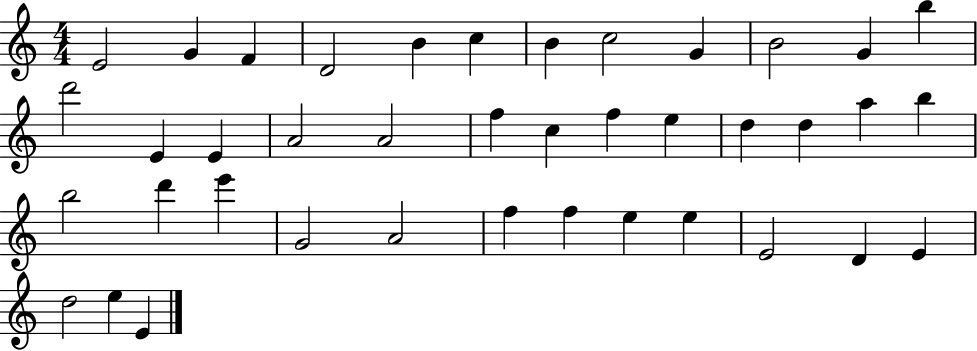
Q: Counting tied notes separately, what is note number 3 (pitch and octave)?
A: F4